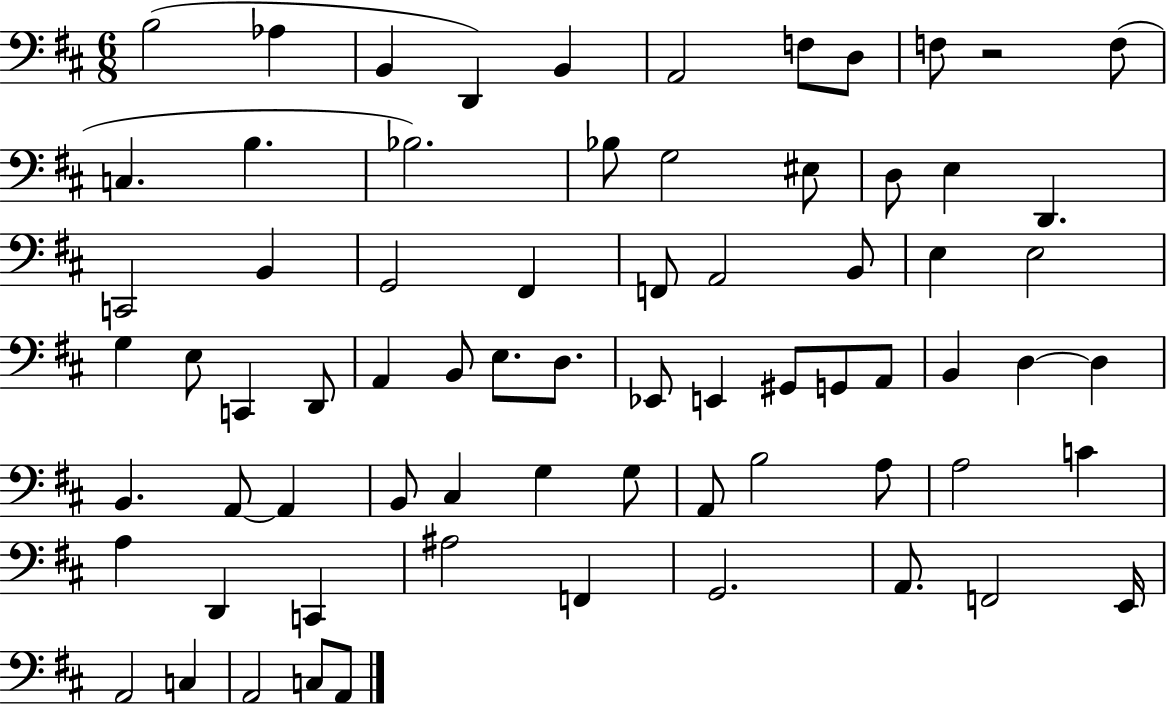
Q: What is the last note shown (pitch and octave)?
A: A2